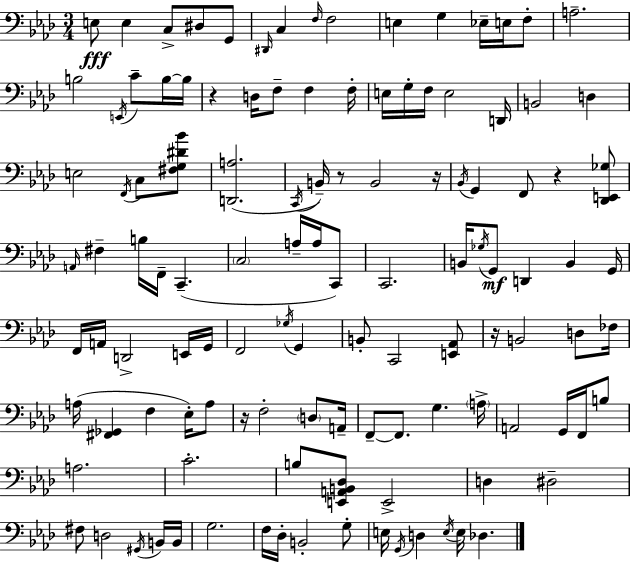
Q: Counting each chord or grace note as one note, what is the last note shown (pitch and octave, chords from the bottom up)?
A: Db3